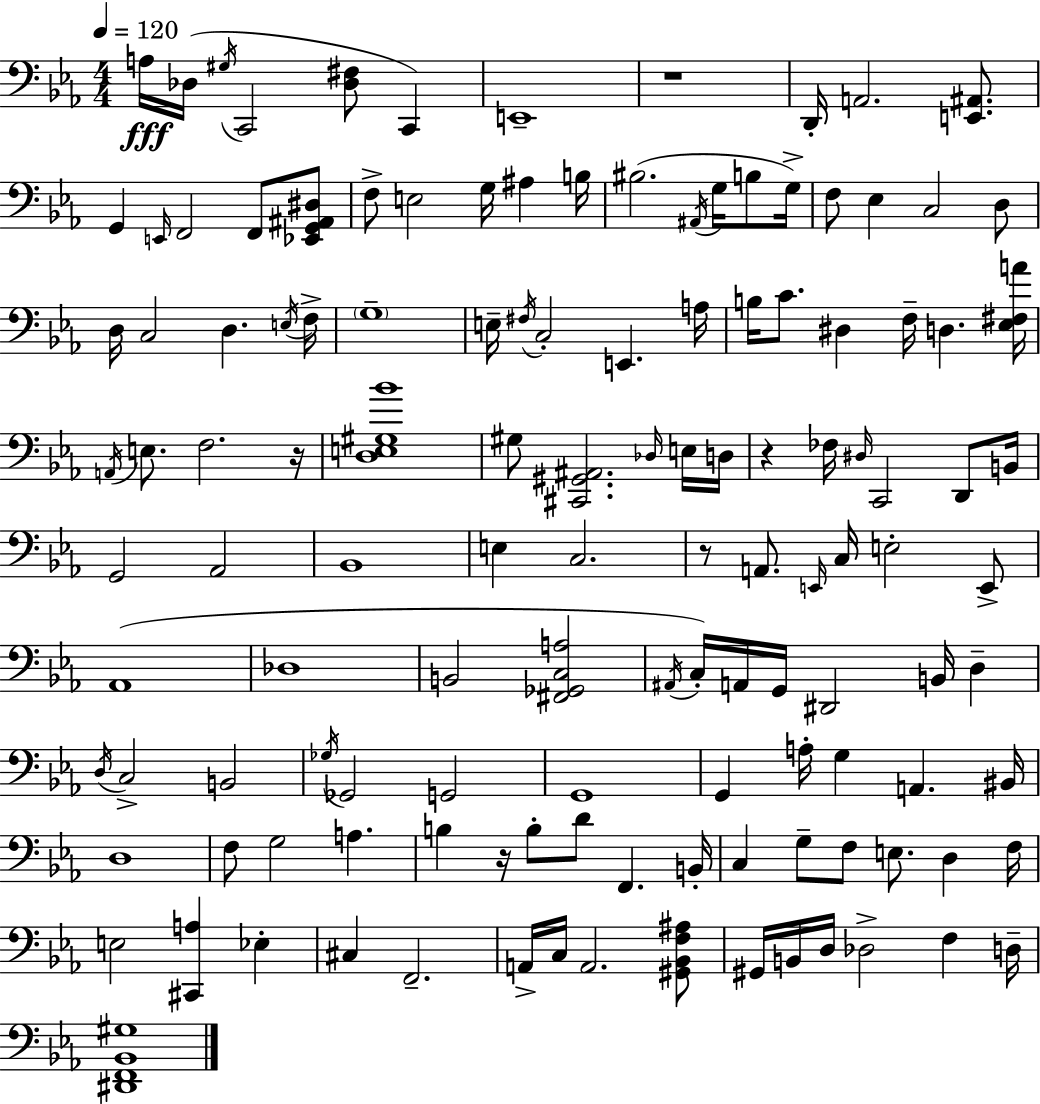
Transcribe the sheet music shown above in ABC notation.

X:1
T:
M:4/4
L:1/8
Q:1/4=120
K:Cm clef=bass
!fff!=A,/2 (_D,/2 {/^G,/2} C,,4 [_D,^F,] C,,2) | !tenuto!=E,,8 | z8 | .D,,/2 =A,,6 [=E,,^A,,]3/2 |
G,,2 {=E,,/2} F,,4 F,, [_E,,G,,^A,,^D,] | !accent!F, =E,4 G,/2 ^A,2 =B,/2 | (^B,6 {/^A,,/2} G,/2 =B, !accent!G,/2) | F, E,2 C,4 D, |
D,/2 C,4 D,3 {/=E,/2} !accent!F,/2 | !tenuto!G,8 | !tenuto!=E,/2 {/^F,/2} .C,4 =E,,3 =A,/2 | =B,/2 C3/2 ^D,2 !tenuto!F,/2 =D,3 [E,^F,=A]/2 |
{/=A,,/2} =E,3/2 F,6 z/2 | [D,=E,^G,B]8 | ^G, [^C,,^G,,^A,,]6 {_D,/2} =E,/2 =D,/2 | z2 _F,/2 {^D,/2} C,,4 =D,, =B,,/2 |
G,,4 A,,4 | B,,8 | =E,2 C,6 | z =A,,3/2 {=E,,/2} C,/2 .=E,4 !accent!=E,, |
(A,,8 | _D,8 | =B,,4 [^F,,_G,,C,=A,]4 | {/^A,,/2} .C,/2) =A,,/2 G,,/2 ^D,,4 =B,,/2 !tenuto!=D,2 |
{/D,/2} !accent!C,4 =B,,4 | {/_G,/2} _G,,4 =G,,4 | G,,8 | G,,2 .=A,/2 G,2 =A,,3 ^B,,/2 |
D,8 | F, G,4 =A,3 | =B,2 z/2 .=B, D F,,3 .=B,,/2 | C,2 !tenuto!G, F, =E,3/2 D,2 F,/2 |
=E,4 [^C,,=A,]2 ._E,2 | ^C,2 !tenuto!F,,6 | !accent!=A,,/2 C,/2 =A,,6 [^G,,B,,F,^A,] | ^G,,/2 =B,,/2 D,/2 !accent!_D,4 F,2 !tenuto!=D,/2 |
[^D,,F,,B,,^G,]8 |]